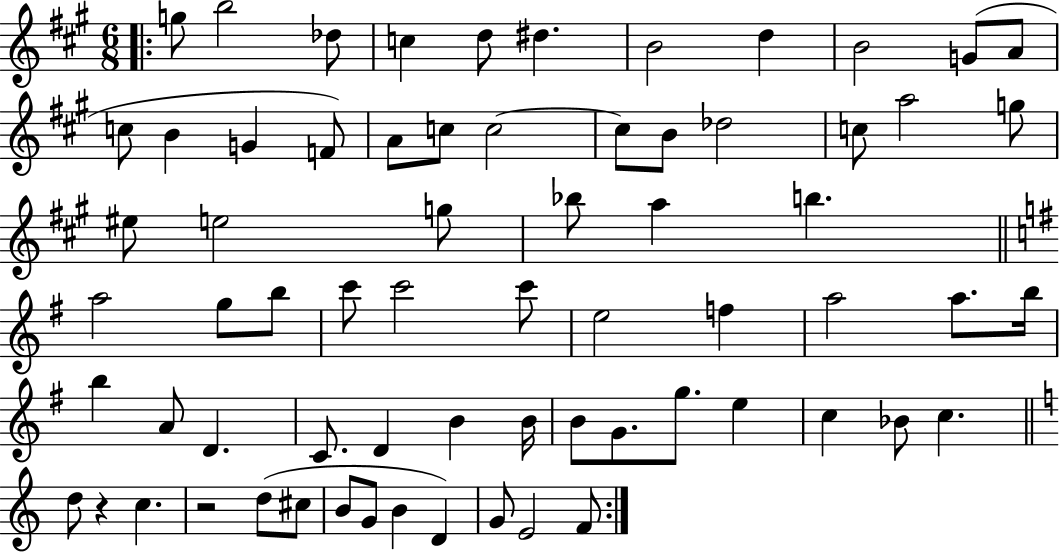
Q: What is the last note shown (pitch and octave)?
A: F4